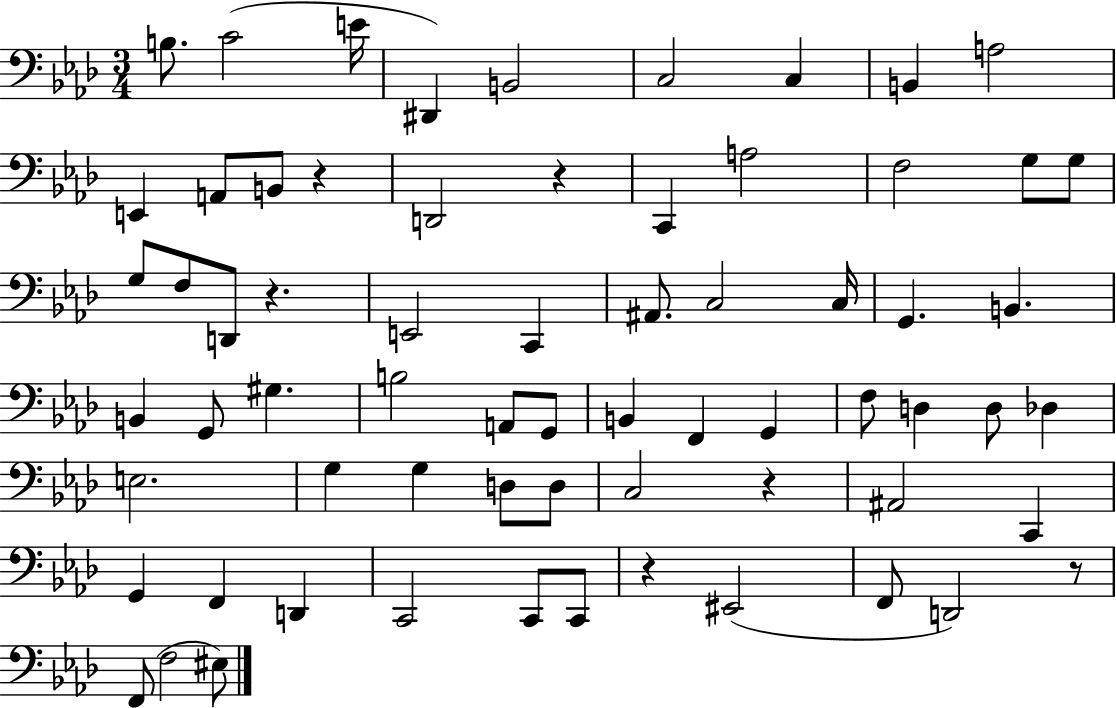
B3/e. C4/h E4/s D#2/q B2/h C3/h C3/q B2/q A3/h E2/q A2/e B2/e R/q D2/h R/q C2/q A3/h F3/h G3/e G3/e G3/e F3/e D2/e R/q. E2/h C2/q A#2/e. C3/h C3/s G2/q. B2/q. B2/q G2/e G#3/q. B3/h A2/e G2/e B2/q F2/q G2/q F3/e D3/q D3/e Db3/q E3/h. G3/q G3/q D3/e D3/e C3/h R/q A#2/h C2/q G2/q F2/q D2/q C2/h C2/e C2/e R/q E#2/h F2/e D2/h R/e F2/e F3/h E#3/e